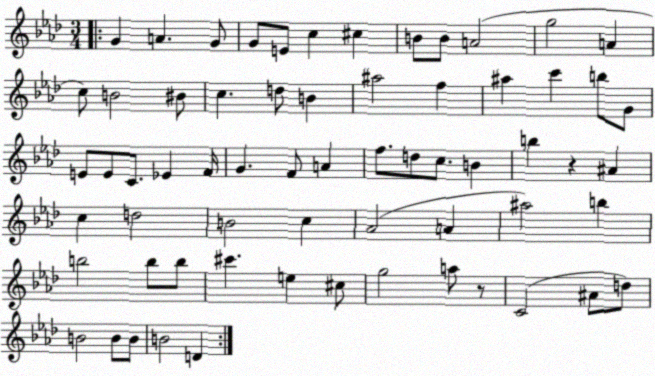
X:1
T:
M:3/4
L:1/8
K:Ab
|: G2 =A3 G | G =E c2 ^c2 | =B =B (=A4 | g4 =A2 |
c) =B4 ^B | c3 =d =B2 | ^a4 f2 | ^a2 c'2 =b G |
=E =E C3/2 _E2 F/2 | G3 F =A2 | f3/2 =d c3/2 =B2 | =b2 z2 ^A2 |
c2 =d4 | =B4 c2 | (A4 =A2 | ^a4) =b2 |
=b4 =b =b | ^c'3 =e2 ^c | g4 =a z | (C4 ^A =d) |
=B4 =B =B | =B4 =D2 :|